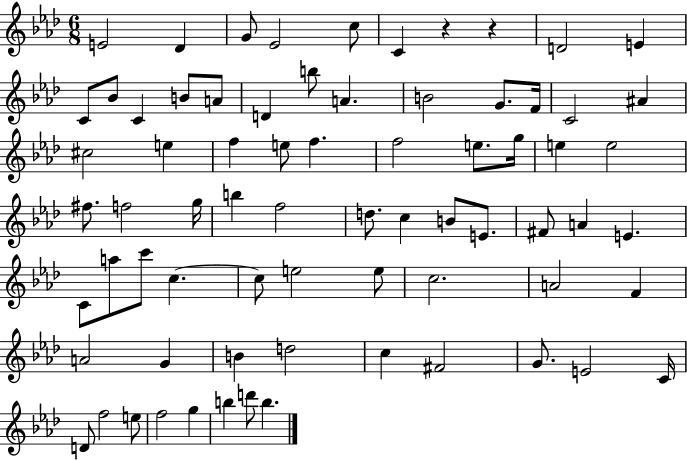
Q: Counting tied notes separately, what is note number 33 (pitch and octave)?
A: F5